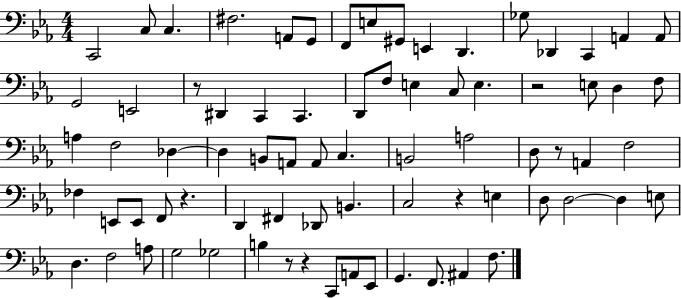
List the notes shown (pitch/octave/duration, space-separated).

C2/h C3/e C3/q. F#3/h. A2/e G2/e F2/e E3/e G#2/e E2/q D2/q. Gb3/e Db2/q C2/q A2/q A2/e G2/h E2/h R/e D#2/q C2/q C2/q. D2/e F3/e E3/q C3/e E3/q. R/h E3/e D3/q F3/e A3/q F3/h Db3/q Db3/q B2/e A2/e A2/e C3/q. B2/h A3/h D3/e R/e A2/q F3/h Fb3/q E2/e E2/e F2/e R/q. D2/q F#2/q Db2/e B2/q. C3/h R/q E3/q D3/e D3/h D3/q E3/e D3/q. F3/h A3/e G3/h Gb3/h B3/q R/e R/q C2/e A2/e Eb2/e G2/q. F2/e. A#2/q F3/e.